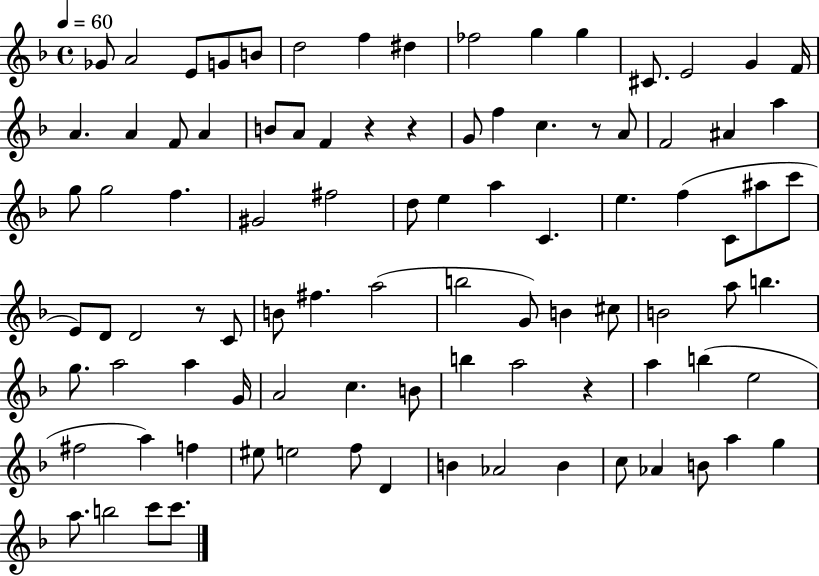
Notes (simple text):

Gb4/e A4/h E4/e G4/e B4/e D5/h F5/q D#5/q Fb5/h G5/q G5/q C#4/e. E4/h G4/q F4/s A4/q. A4/q F4/e A4/q B4/e A4/e F4/q R/q R/q G4/e F5/q C5/q. R/e A4/e F4/h A#4/q A5/q G5/e G5/h F5/q. G#4/h F#5/h D5/e E5/q A5/q C4/q. E5/q. F5/q C4/e A#5/e C6/e E4/e D4/e D4/h R/e C4/e B4/e F#5/q. A5/h B5/h G4/e B4/q C#5/e B4/h A5/e B5/q. G5/e. A5/h A5/q G4/s A4/h C5/q. B4/e B5/q A5/h R/q A5/q B5/q E5/h F#5/h A5/q F5/q E#5/e E5/h F5/e D4/q B4/q Ab4/h B4/q C5/e Ab4/q B4/e A5/q G5/q A5/e. B5/h C6/e C6/e.